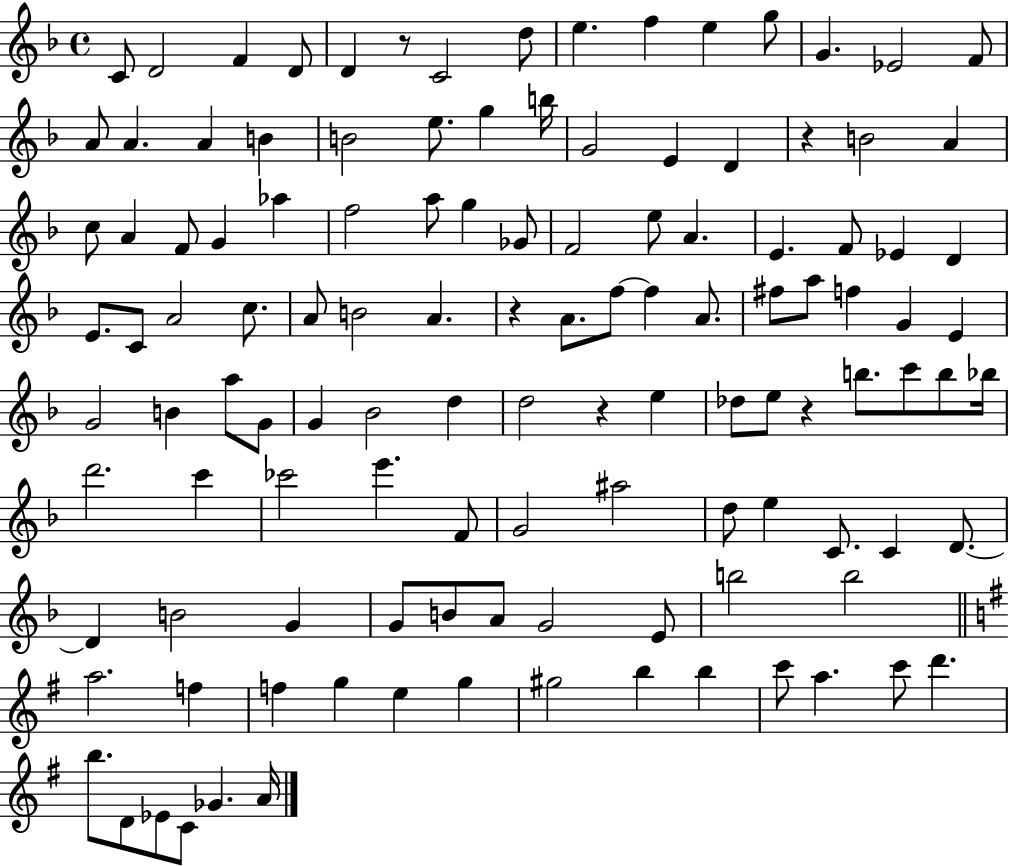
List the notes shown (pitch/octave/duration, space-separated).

C4/e D4/h F4/q D4/e D4/q R/e C4/h D5/e E5/q. F5/q E5/q G5/e G4/q. Eb4/h F4/e A4/e A4/q. A4/q B4/q B4/h E5/e. G5/q B5/s G4/h E4/q D4/q R/q B4/h A4/q C5/e A4/q F4/e G4/q Ab5/q F5/h A5/e G5/q Gb4/e F4/h E5/e A4/q. E4/q. F4/e Eb4/q D4/q E4/e. C4/e A4/h C5/e. A4/e B4/h A4/q. R/q A4/e. F5/e F5/q A4/e. F#5/e A5/e F5/q G4/q E4/q G4/h B4/q A5/e G4/e G4/q Bb4/h D5/q D5/h R/q E5/q Db5/e E5/e R/q B5/e. C6/e B5/e Bb5/s D6/h. C6/q Cb6/h E6/q. F4/e G4/h A#5/h D5/e E5/q C4/e. C4/q D4/e. D4/q B4/h G4/q G4/e B4/e A4/e G4/h E4/e B5/h B5/h A5/h. F5/q F5/q G5/q E5/q G5/q G#5/h B5/q B5/q C6/e A5/q. C6/e D6/q. B5/e. D4/e Eb4/e C4/e Gb4/q. A4/s